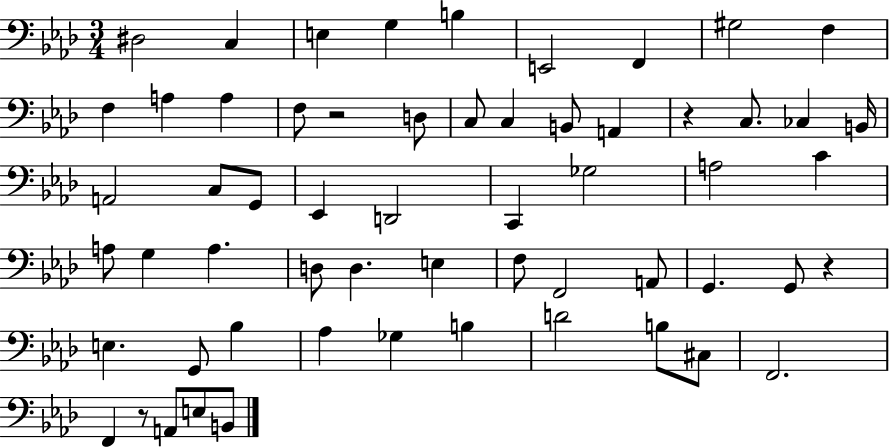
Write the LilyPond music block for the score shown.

{
  \clef bass
  \numericTimeSignature
  \time 3/4
  \key aes \major
  dis2 c4 | e4 g4 b4 | e,2 f,4 | gis2 f4 | \break f4 a4 a4 | f8 r2 d8 | c8 c4 b,8 a,4 | r4 c8. ces4 b,16 | \break a,2 c8 g,8 | ees,4 d,2 | c,4 ges2 | a2 c'4 | \break a8 g4 a4. | d8 d4. e4 | f8 f,2 a,8 | g,4. g,8 r4 | \break e4. g,8 bes4 | aes4 ges4 b4 | d'2 b8 cis8 | f,2. | \break f,4 r8 a,8 e8 b,8 | \bar "|."
}